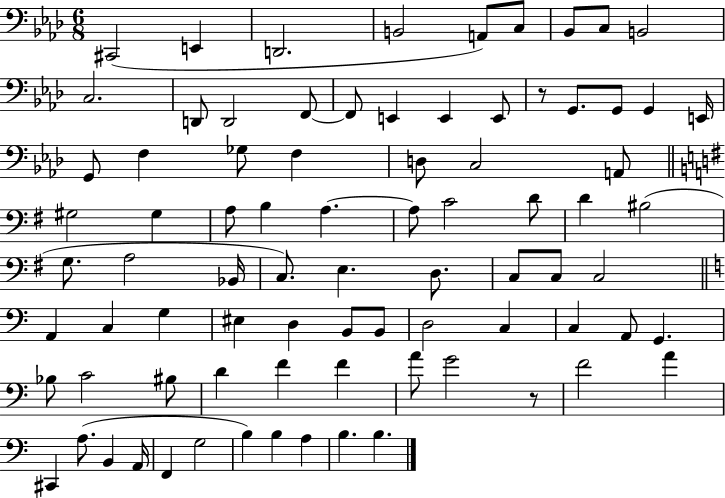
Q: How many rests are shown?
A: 2